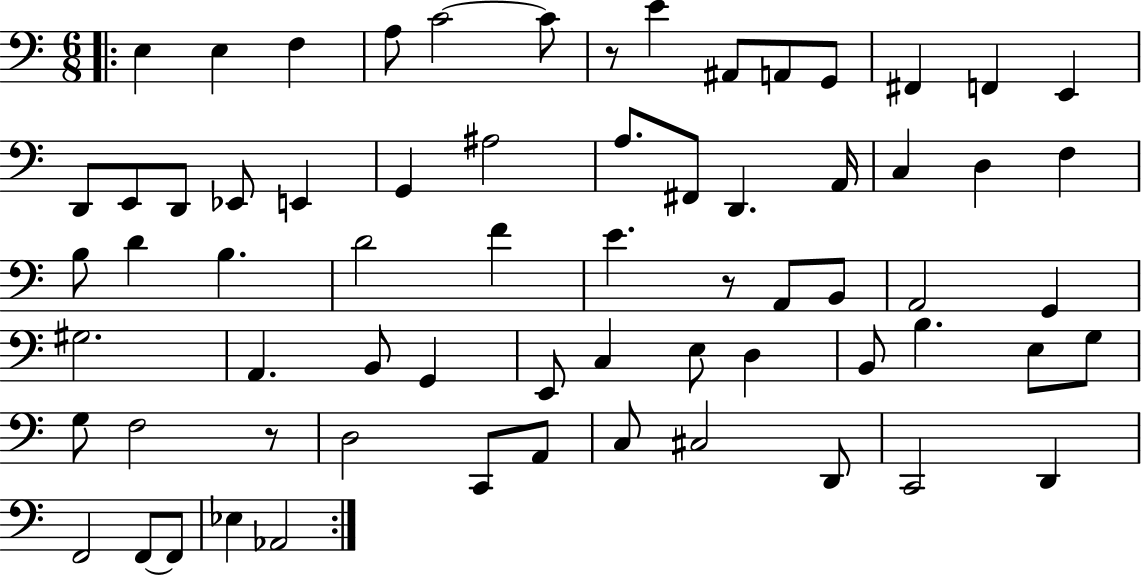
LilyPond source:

{
  \clef bass
  \numericTimeSignature
  \time 6/8
  \key c \major
  \repeat volta 2 { \bar ".|:" e4 e4 f4 | a8 c'2~ c'8 | r8 e'4 ais,8 a,8 g,8 | fis,4 f,4 e,4 | \break d,8 e,8 d,8 ees,8 e,4 | g,4 ais2 | a8. fis,8 d,4. a,16 | c4 d4 f4 | \break b8 d'4 b4. | d'2 f'4 | e'4. r8 a,8 b,8 | a,2 g,4 | \break gis2. | a,4. b,8 g,4 | e,8 c4 e8 d4 | b,8 b4. e8 g8 | \break g8 f2 r8 | d2 c,8 a,8 | c8 cis2 d,8 | c,2 d,4 | \break f,2 f,8~ f,8 | ees4 aes,2 | }
}